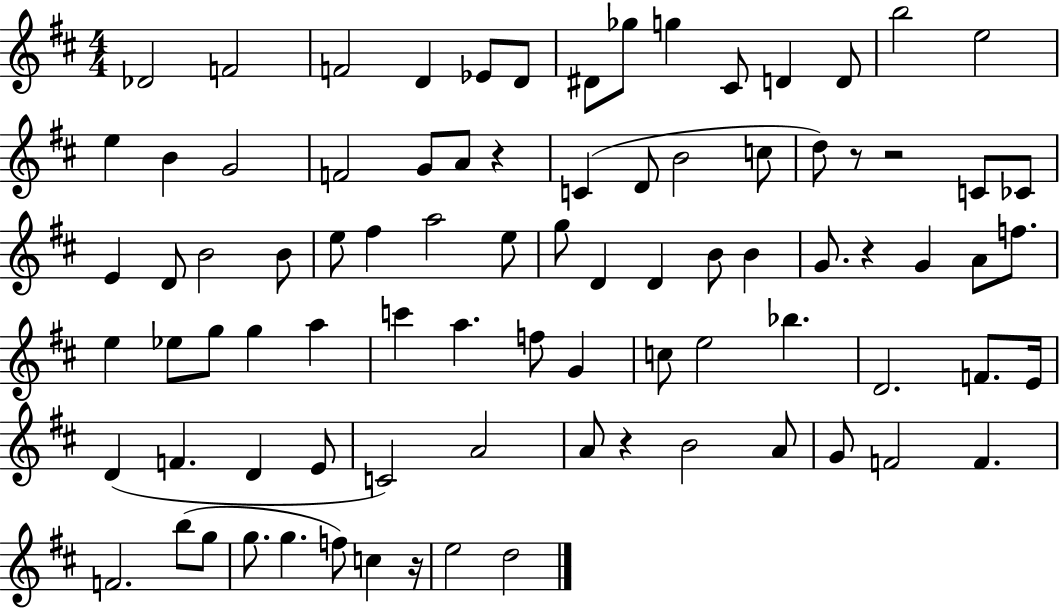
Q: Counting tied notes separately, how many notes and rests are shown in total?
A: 86